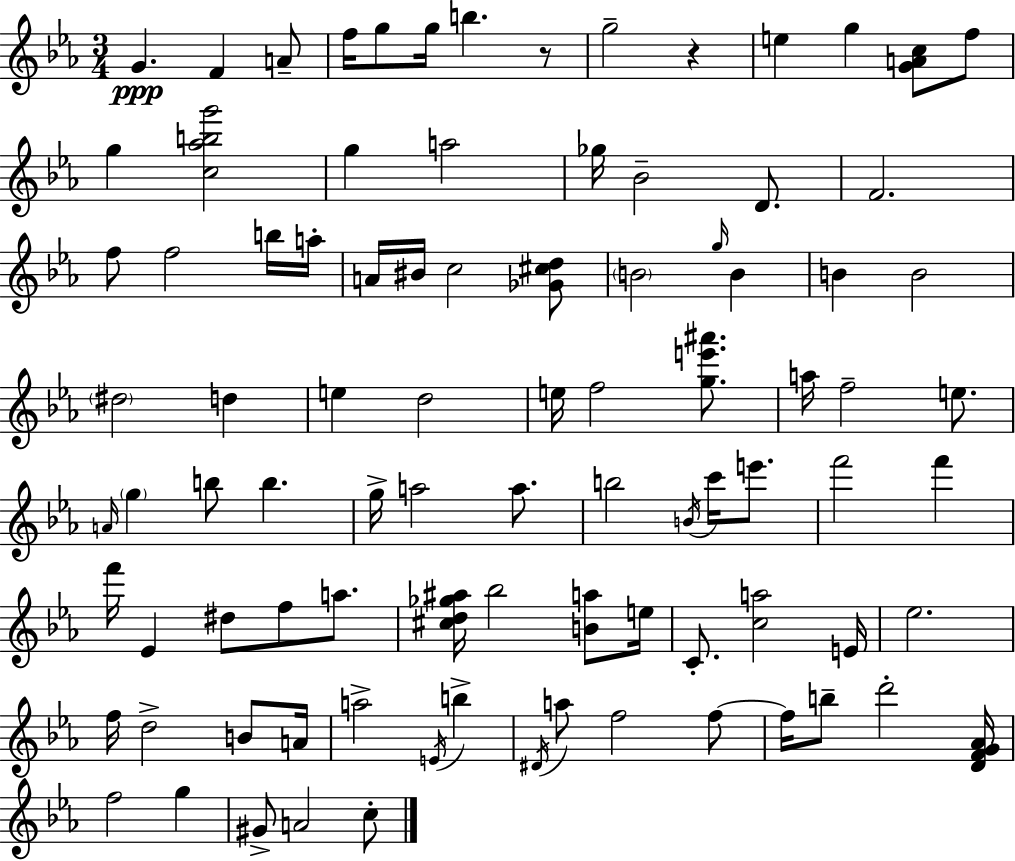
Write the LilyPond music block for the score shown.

{
  \clef treble
  \numericTimeSignature
  \time 3/4
  \key ees \major
  g'4.\ppp f'4 a'8-- | f''16 g''8 g''16 b''4. r8 | g''2-- r4 | e''4 g''4 <g' a' c''>8 f''8 | \break g''4 <c'' aes'' b'' g'''>2 | g''4 a''2 | ges''16 bes'2-- d'8. | f'2. | \break f''8 f''2 b''16 a''16-. | a'16 bis'16 c''2 <ges' cis'' d''>8 | \parenthesize b'2 \grace { g''16 } b'4 | b'4 b'2 | \break \parenthesize dis''2 d''4 | e''4 d''2 | e''16 f''2 <g'' e''' ais'''>8. | a''16 f''2-- e''8. | \break \grace { a'16 } \parenthesize g''4 b''8 b''4. | g''16-> a''2 a''8. | b''2 \acciaccatura { b'16 } c'''16 e'''8. | f'''2 f'''4 | \break f'''16 ees'4 dis''8 f''8 a''8. | <cis'' d'' ges'' ais''>16 bes''2 <b' a''>8 e''16 | c'8.-. <c'' a''>2 e'16 | ees''2. | \break f''16 d''2-> b'8 a'16 | a''2-> \acciaccatura { e'16 } b''4-> | \acciaccatura { dis'16 } a''8 f''2 f''8~ | f''16 b''8-- d'''2-. <d' f' g' aes'>16 | \break f''2 g''4 | gis'8-> a'2 c''8-. | \bar "|."
}